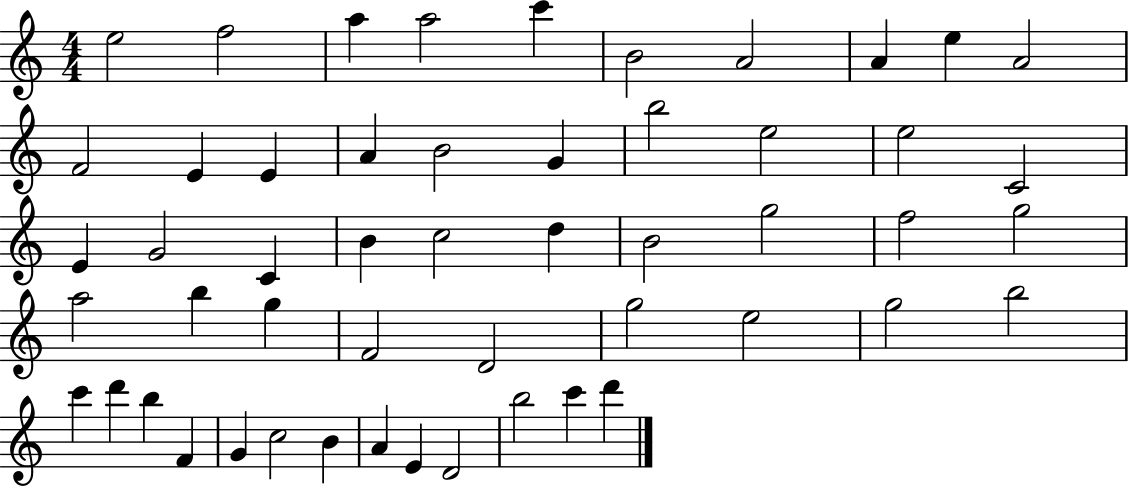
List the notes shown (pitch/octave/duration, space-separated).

E5/h F5/h A5/q A5/h C6/q B4/h A4/h A4/q E5/q A4/h F4/h E4/q E4/q A4/q B4/h G4/q B5/h E5/h E5/h C4/h E4/q G4/h C4/q B4/q C5/h D5/q B4/h G5/h F5/h G5/h A5/h B5/q G5/q F4/h D4/h G5/h E5/h G5/h B5/h C6/q D6/q B5/q F4/q G4/q C5/h B4/q A4/q E4/q D4/h B5/h C6/q D6/q